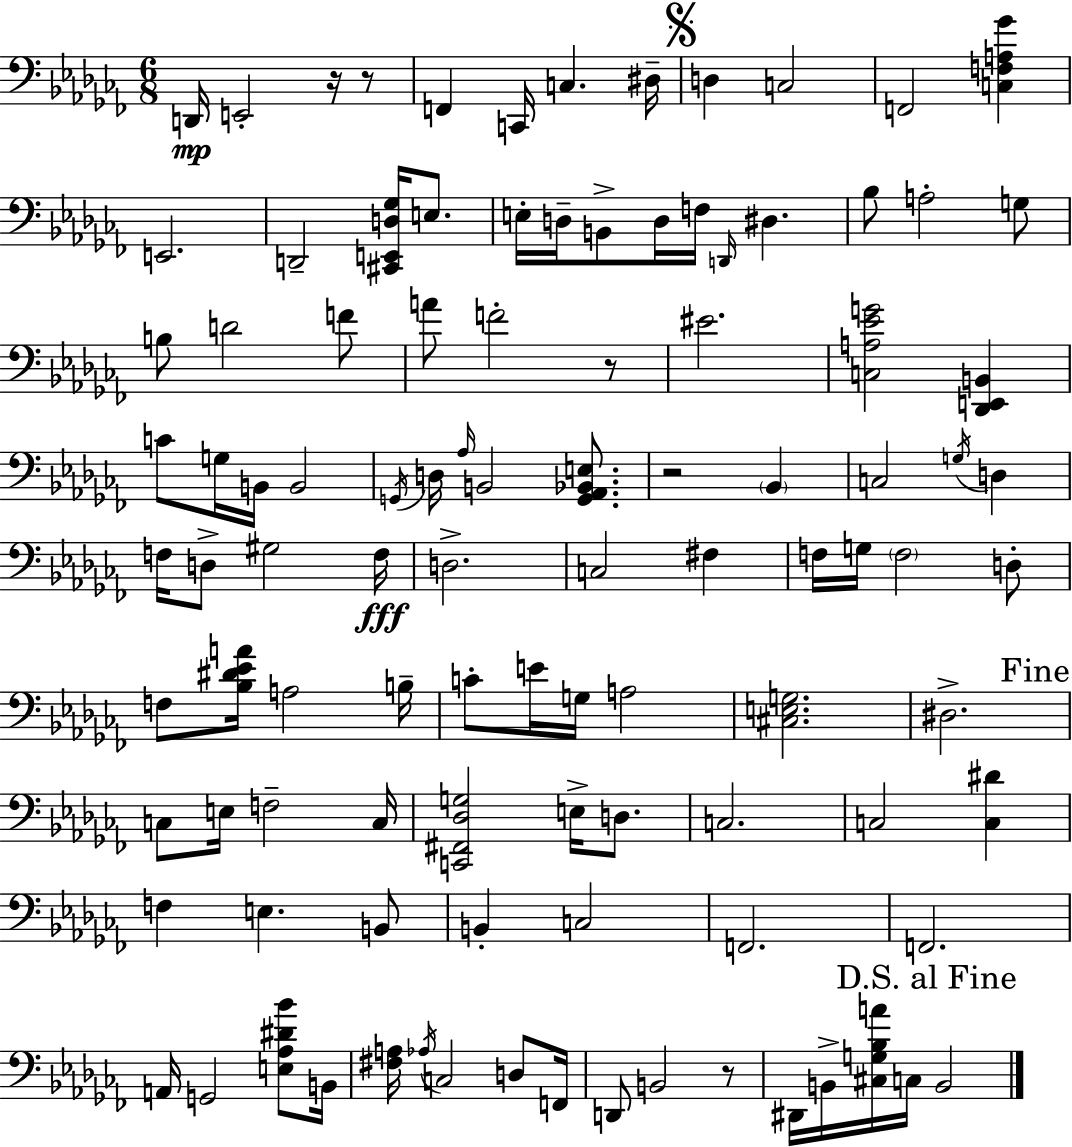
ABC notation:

X:1
T:
M:6/8
L:1/8
K:Abm clef=bass
!mp!=D,,/2 .=E,,4 z/2 z | =F,,2 =C,,/2 =C,3 !tenuto!^D,/2 !segno!| =D,2 =C,4 | =F,,4 [=C,=F,=A,G]2 |
=E,,6 | !tenuto!=D,,4 [^C,,=E,,=D,G,]/2 =E,3/2 | .=E,/2 !tenuto!=D,/2 !accent!=B,, =D,/2 =F,/2 {=D,,/2} ^D,3 | B, .=A,4 =G, |
=B, =D4 =F | =A .=F4 z | ^E6 | [=C,=A,E=G]4 [D,,=E,,=B,,]2 |
=C =G,/2 =B,,/2 =B,,4 | {/=G,,/2} =D,/2 {A,/2} =B,,4 [=G,,A,,_B,,=E,]3/2 | z4 B,,2 | =C,4 {/=G,/2} =D,2 |
=F,/2 !accent!=D, ^G,4 !fff!=F,/2 | !accent!=D,6 | =C,4 ^F,2 | =F,/2 =G,/2 =F,4 .=D, |
=F, [B,^DE=A]/2 =A,4 !tenuto!=B,/2 | .=C =E/2 =G,/2 =A,4 | [^C,=E,=G,]6 | !accent!^D,6 "^Fine"|
=C, =E,/2 !tenuto!=F,4 =C,/2 | [=C,,^F,,D,=G,]4 !accent!=E,/2 =D,3/2 | =C,6 | =C,4 [=C,^D]2 |
=F,2 =E,3 =B,, | .=B,,2 =C,4 | =F,,6 | =F,,6 |
=A,,/2 =G,,4 [=E,_A,^DB] =B,,/2 | [^F,=A,]/2 {/_A,/2} =C,4 =D, =F,,/2 | =D,, =B,,4 z | ^D,,/2 !accent!=B,,/2 [^C,=G,_B,=A]/2 =C,/2 =B,,4 "^D.S. al Fine"|]